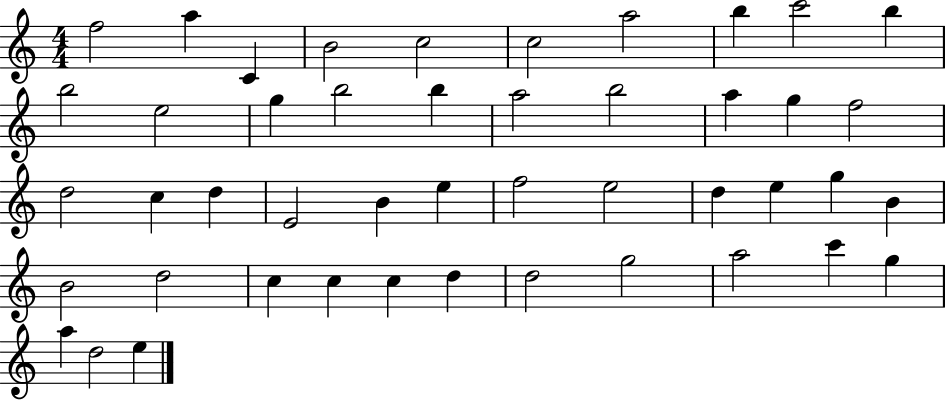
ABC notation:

X:1
T:
M:4/4
L:1/8
K:C
f4 a2 C2 | B4 c4 | c4 a4 | b2 c'4 b2 |
b4 e4 | g2 b4 b2 | a4 b4 | a2 g2 f4 |
d4 c2 d2 | E4 B2 e2 | f4 e4 | d2 e2 g2 B2 |
B4 d4 | c2 c2 c2 d2 | d4 g4 | a4 c'2 g2 |
a2 d4 e2 |]